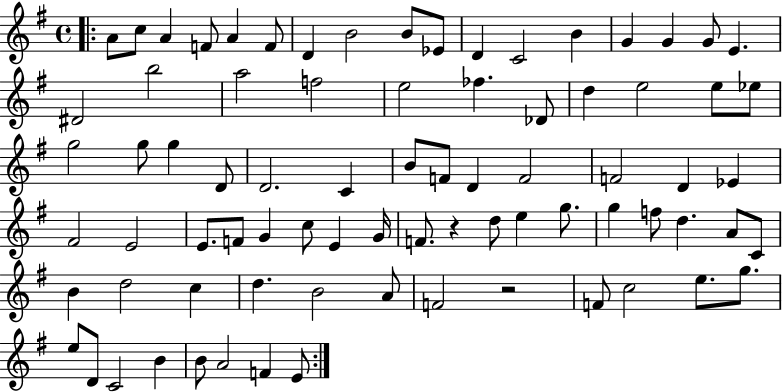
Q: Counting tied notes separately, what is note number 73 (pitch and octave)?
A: B4